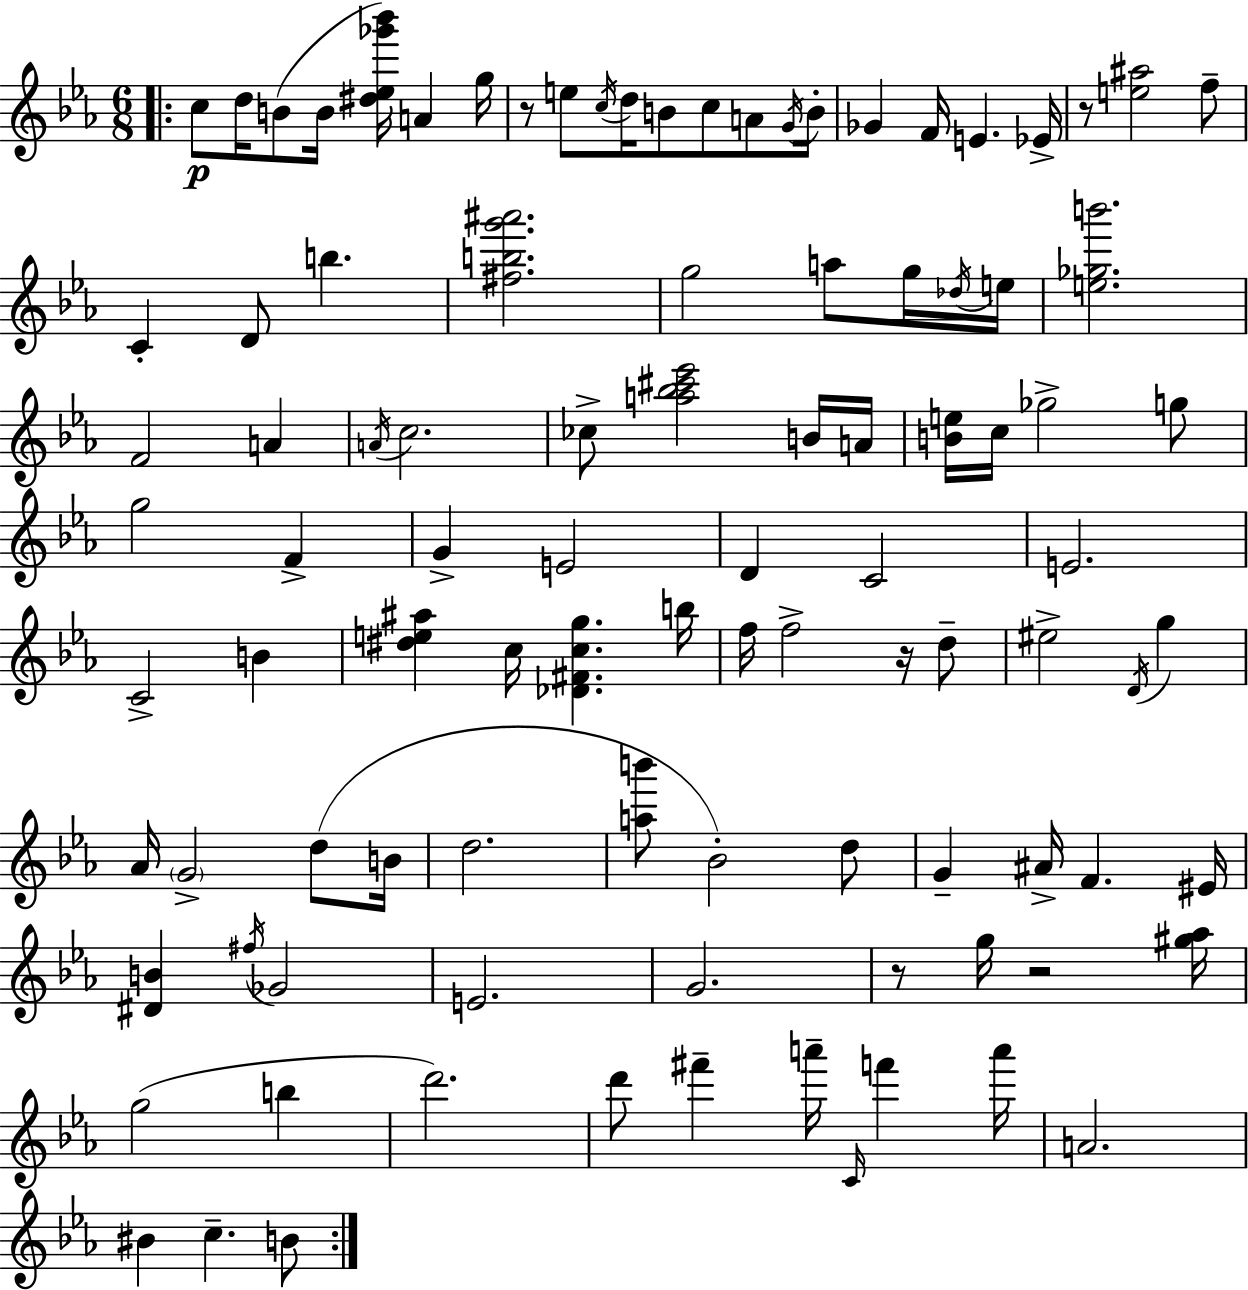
{
  \clef treble
  \numericTimeSignature
  \time 6/8
  \key c \minor
  \repeat volta 2 { \bar ".|:" c''8\p d''16 b'8( b'16 <dis'' ees'' ges''' bes'''>16) a'4 g''16 | r8 e''8 \acciaccatura { c''16 } d''16 b'8 c''8 a'8 \acciaccatura { g'16 } b'16-. | ges'4 f'16 e'4. ees'16-> | r8 <e'' ais''>2 f''8-- | \break c'4-. d'8 b''4. | <fis'' b'' g''' ais'''>2. | g''2 a''8 g''16 \acciaccatura { des''16 } e''16 | <e'' ges'' b'''>2. | \break f'2 a'4 | \acciaccatura { a'16 } c''2. | ces''8-> <a'' bes'' cis''' ees'''>2 b'16 a'16 | <b' e''>16 c''16 ges''2-> g''8 | \break g''2 f'4-> | g'4-> e'2 | d'4 c'2 | e'2. | \break c'2-> b'4 | <dis'' e'' ais''>4 c''16 <des' fis' c'' g''>4. b''16 | f''16 f''2-> r16 d''8-- | eis''2-> \acciaccatura { d'16 } g''4 | \break aes'16 \parenthesize g'2-> d''8( b'16 | d''2. | <a'' b'''>8 bes'2-.) d''8 | g'4-- ais'16-> f'4. eis'16 | \break <dis' b'>4 \acciaccatura { fis''16 } ges'2 | e'2. | g'2. | r8 g''16 r2 <gis'' aes''>16 | \break g''2( b''4 | d'''2.) | d'''8 fis'''4-- a'''16-- \grace { c'16 } f'''4 a'''16 | a'2. | \break bis'4 c''4.-- b'8 | }
}